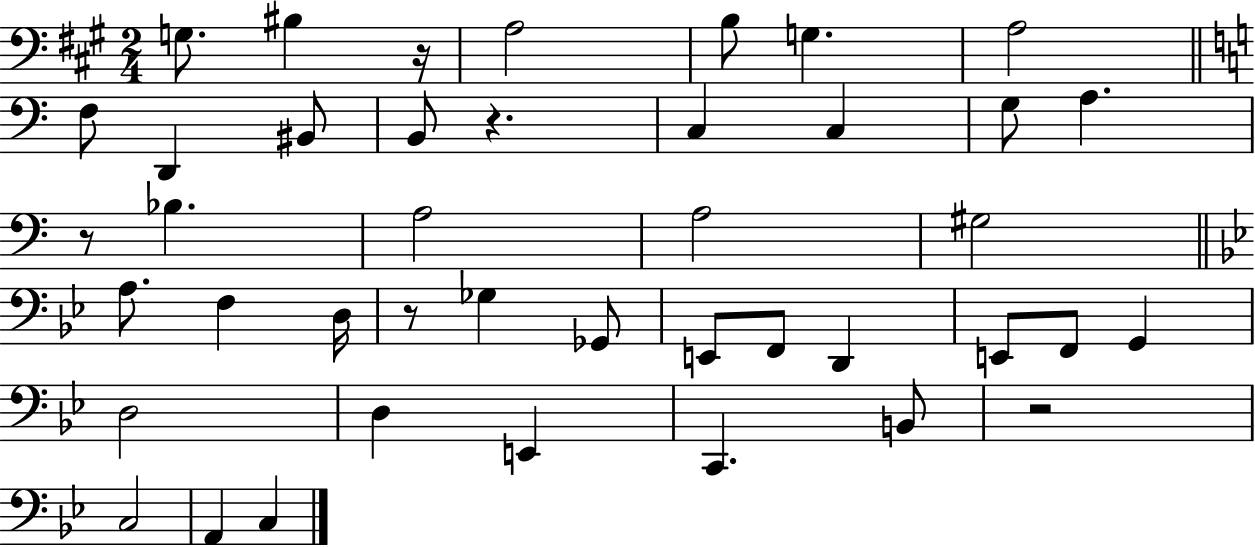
{
  \clef bass
  \numericTimeSignature
  \time 2/4
  \key a \major
  g8. bis4 r16 | a2 | b8 g4. | a2 | \break \bar "||" \break \key c \major f8 d,4 bis,8 | b,8 r4. | c4 c4 | g8 a4. | \break r8 bes4. | a2 | a2 | gis2 | \break \bar "||" \break \key g \minor a8. f4 d16 | r8 ges4 ges,8 | e,8 f,8 d,4 | e,8 f,8 g,4 | \break d2 | d4 e,4 | c,4. b,8 | r2 | \break c2 | a,4 c4 | \bar "|."
}